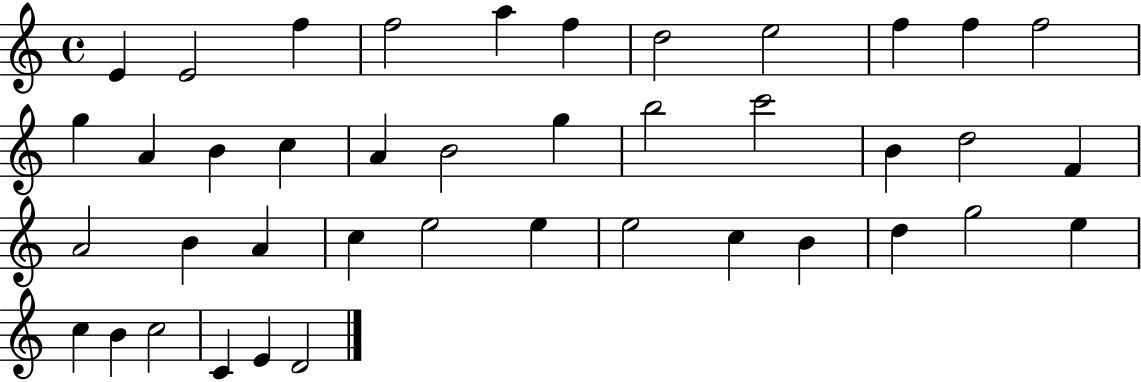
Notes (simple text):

E4/q E4/h F5/q F5/h A5/q F5/q D5/h E5/h F5/q F5/q F5/h G5/q A4/q B4/q C5/q A4/q B4/h G5/q B5/h C6/h B4/q D5/h F4/q A4/h B4/q A4/q C5/q E5/h E5/q E5/h C5/q B4/q D5/q G5/h E5/q C5/q B4/q C5/h C4/q E4/q D4/h